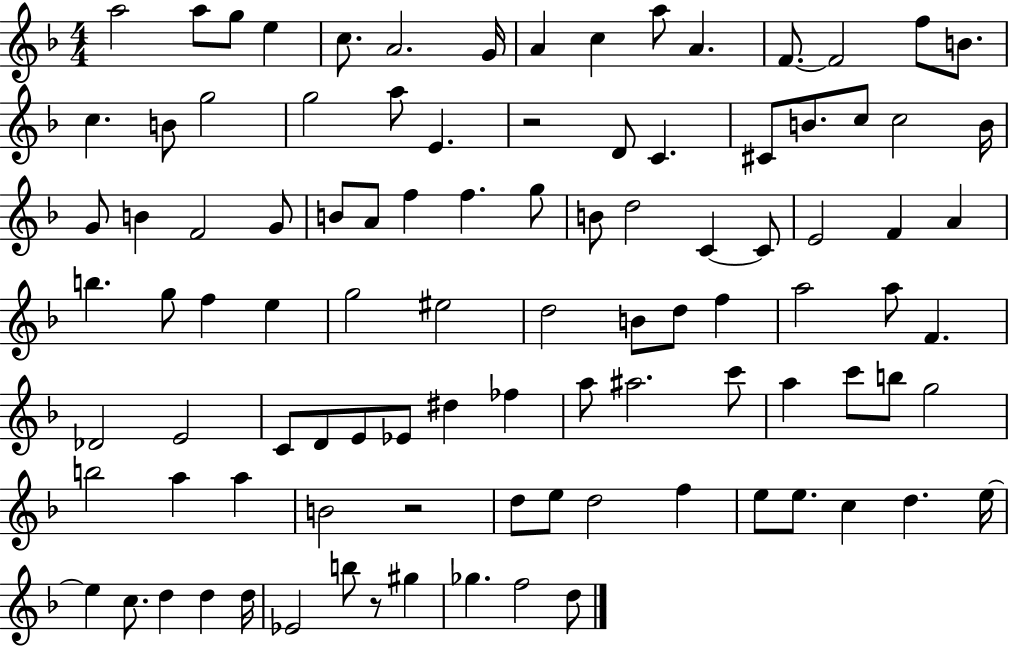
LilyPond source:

{
  \clef treble
  \numericTimeSignature
  \time 4/4
  \key f \major
  a''2 a''8 g''8 e''4 | c''8. a'2. g'16 | a'4 c''4 a''8 a'4. | f'8.~ f'2 f''8 b'8. | \break c''4. b'8 g''2 | g''2 a''8 e'4. | r2 d'8 c'4. | cis'8 b'8. c''8 c''2 b'16 | \break g'8 b'4 f'2 g'8 | b'8 a'8 f''4 f''4. g''8 | b'8 d''2 c'4~ c'8 | e'2 f'4 a'4 | \break b''4. g''8 f''4 e''4 | g''2 eis''2 | d''2 b'8 d''8 f''4 | a''2 a''8 f'4. | \break des'2 e'2 | c'8 d'8 e'8 ees'8 dis''4 fes''4 | a''8 ais''2. c'''8 | a''4 c'''8 b''8 g''2 | \break b''2 a''4 a''4 | b'2 r2 | d''8 e''8 d''2 f''4 | e''8 e''8. c''4 d''4. e''16~ | \break e''4 c''8. d''4 d''4 d''16 | ees'2 b''8 r8 gis''4 | ges''4. f''2 d''8 | \bar "|."
}